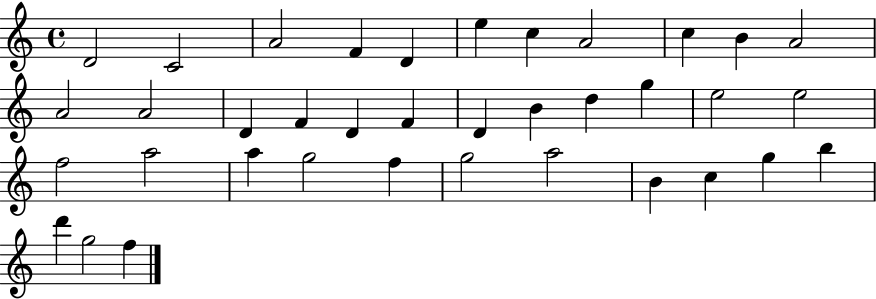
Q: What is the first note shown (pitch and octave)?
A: D4